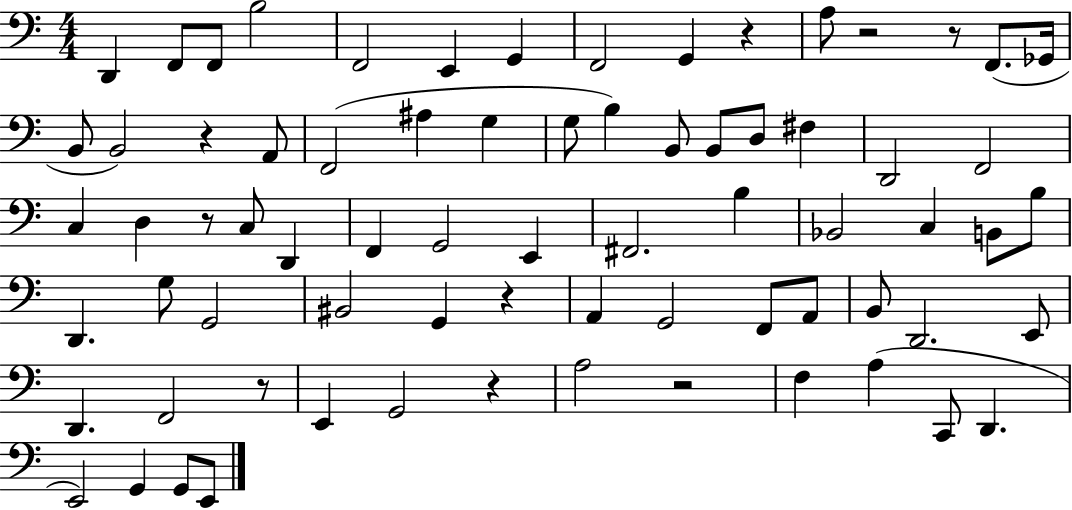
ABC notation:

X:1
T:
M:4/4
L:1/8
K:C clef=bass
D,,2 F,, F,, B,4 | F,,4 E,,2 G,,2 | F,,4 G,,2 z2 | A, z4 z (F,,3/2 _G,,/2 |
B,, B,,4) z2 A,, | (F,,4 ^A,2 G,2 | G, B,2) B,, B,, D, ^F,2 | D,,4 F,,4 |
C,2 D,2 z C, D,,2 | F,,2 G,,4 E,,2 | ^F,,6 B,2 | _B,,4 C,2 =B,, =B, |
D,,3 G, G,,4 | ^B,,4 G,,2 z2 | A,,2 G,,4 F,, A,, | B,, D,,6 E,, |
D,,3 F,,4 z | E,,2 G,,4 z2 | A,4 z4 | F,2 (A,2 C,, D,,3 |
E,,4) G,,2 G,, E,, |]